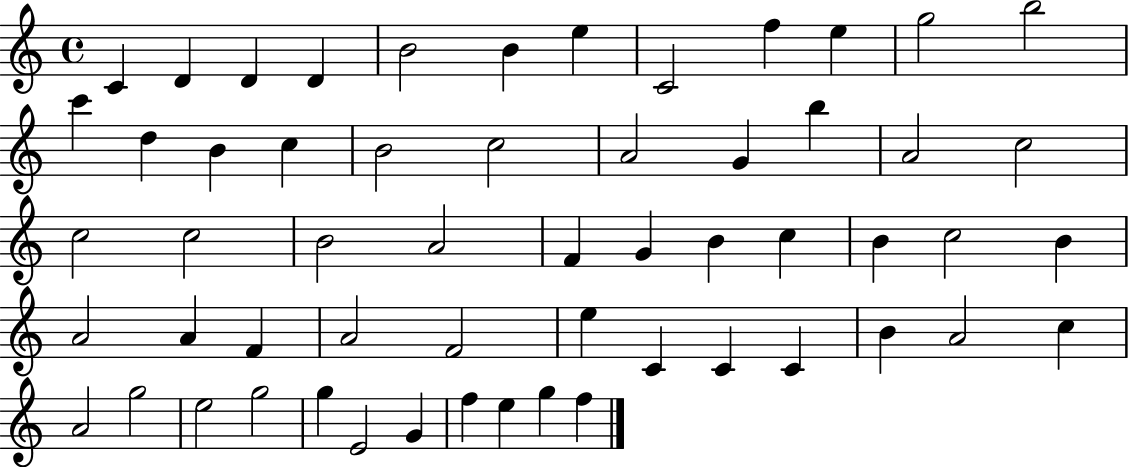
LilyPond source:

{
  \clef treble
  \time 4/4
  \defaultTimeSignature
  \key c \major
  c'4 d'4 d'4 d'4 | b'2 b'4 e''4 | c'2 f''4 e''4 | g''2 b''2 | \break c'''4 d''4 b'4 c''4 | b'2 c''2 | a'2 g'4 b''4 | a'2 c''2 | \break c''2 c''2 | b'2 a'2 | f'4 g'4 b'4 c''4 | b'4 c''2 b'4 | \break a'2 a'4 f'4 | a'2 f'2 | e''4 c'4 c'4 c'4 | b'4 a'2 c''4 | \break a'2 g''2 | e''2 g''2 | g''4 e'2 g'4 | f''4 e''4 g''4 f''4 | \break \bar "|."
}